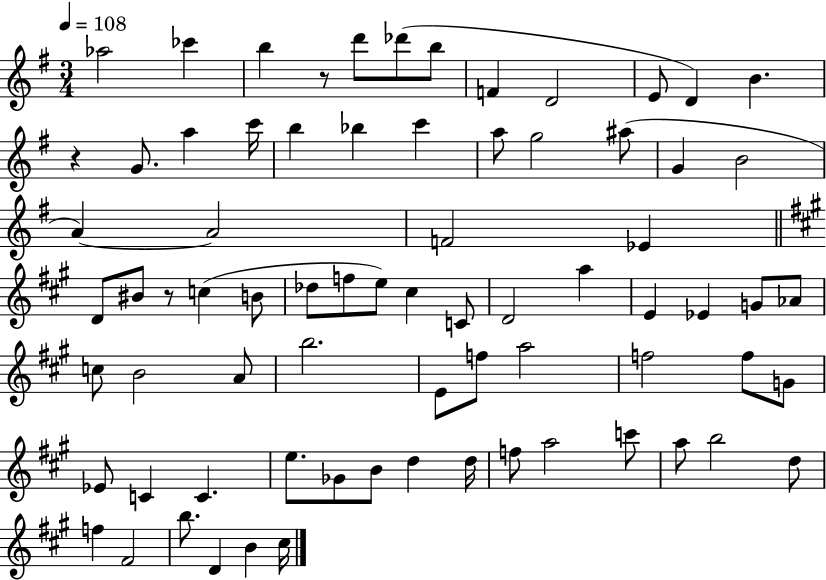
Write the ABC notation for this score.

X:1
T:
M:3/4
L:1/8
Q:1/4=108
K:G
_a4 _c'2 | b2 z d' (_d' b | =F2 D4 | E D2) B3 |
z2 G3/2 a2 c'/2 | b2 _b2 c'2 | a g4 (^a | G2 B4 |
A2-) A4 | =F4 _E2 ||
K:A
D ^B z (=c2 =B | _d =f e) c2 =C | D4 a2 | E2 _E2 =G _A |
=c B4 A | b6 | E =f a4 | =f4 =f =G |
_E =C2 =C3 | e3/2 _G B d2 d/2 | =f a4 =c' | a b4 d |
=f2 ^F4 | b3/2 D2 B2 c/2 |]